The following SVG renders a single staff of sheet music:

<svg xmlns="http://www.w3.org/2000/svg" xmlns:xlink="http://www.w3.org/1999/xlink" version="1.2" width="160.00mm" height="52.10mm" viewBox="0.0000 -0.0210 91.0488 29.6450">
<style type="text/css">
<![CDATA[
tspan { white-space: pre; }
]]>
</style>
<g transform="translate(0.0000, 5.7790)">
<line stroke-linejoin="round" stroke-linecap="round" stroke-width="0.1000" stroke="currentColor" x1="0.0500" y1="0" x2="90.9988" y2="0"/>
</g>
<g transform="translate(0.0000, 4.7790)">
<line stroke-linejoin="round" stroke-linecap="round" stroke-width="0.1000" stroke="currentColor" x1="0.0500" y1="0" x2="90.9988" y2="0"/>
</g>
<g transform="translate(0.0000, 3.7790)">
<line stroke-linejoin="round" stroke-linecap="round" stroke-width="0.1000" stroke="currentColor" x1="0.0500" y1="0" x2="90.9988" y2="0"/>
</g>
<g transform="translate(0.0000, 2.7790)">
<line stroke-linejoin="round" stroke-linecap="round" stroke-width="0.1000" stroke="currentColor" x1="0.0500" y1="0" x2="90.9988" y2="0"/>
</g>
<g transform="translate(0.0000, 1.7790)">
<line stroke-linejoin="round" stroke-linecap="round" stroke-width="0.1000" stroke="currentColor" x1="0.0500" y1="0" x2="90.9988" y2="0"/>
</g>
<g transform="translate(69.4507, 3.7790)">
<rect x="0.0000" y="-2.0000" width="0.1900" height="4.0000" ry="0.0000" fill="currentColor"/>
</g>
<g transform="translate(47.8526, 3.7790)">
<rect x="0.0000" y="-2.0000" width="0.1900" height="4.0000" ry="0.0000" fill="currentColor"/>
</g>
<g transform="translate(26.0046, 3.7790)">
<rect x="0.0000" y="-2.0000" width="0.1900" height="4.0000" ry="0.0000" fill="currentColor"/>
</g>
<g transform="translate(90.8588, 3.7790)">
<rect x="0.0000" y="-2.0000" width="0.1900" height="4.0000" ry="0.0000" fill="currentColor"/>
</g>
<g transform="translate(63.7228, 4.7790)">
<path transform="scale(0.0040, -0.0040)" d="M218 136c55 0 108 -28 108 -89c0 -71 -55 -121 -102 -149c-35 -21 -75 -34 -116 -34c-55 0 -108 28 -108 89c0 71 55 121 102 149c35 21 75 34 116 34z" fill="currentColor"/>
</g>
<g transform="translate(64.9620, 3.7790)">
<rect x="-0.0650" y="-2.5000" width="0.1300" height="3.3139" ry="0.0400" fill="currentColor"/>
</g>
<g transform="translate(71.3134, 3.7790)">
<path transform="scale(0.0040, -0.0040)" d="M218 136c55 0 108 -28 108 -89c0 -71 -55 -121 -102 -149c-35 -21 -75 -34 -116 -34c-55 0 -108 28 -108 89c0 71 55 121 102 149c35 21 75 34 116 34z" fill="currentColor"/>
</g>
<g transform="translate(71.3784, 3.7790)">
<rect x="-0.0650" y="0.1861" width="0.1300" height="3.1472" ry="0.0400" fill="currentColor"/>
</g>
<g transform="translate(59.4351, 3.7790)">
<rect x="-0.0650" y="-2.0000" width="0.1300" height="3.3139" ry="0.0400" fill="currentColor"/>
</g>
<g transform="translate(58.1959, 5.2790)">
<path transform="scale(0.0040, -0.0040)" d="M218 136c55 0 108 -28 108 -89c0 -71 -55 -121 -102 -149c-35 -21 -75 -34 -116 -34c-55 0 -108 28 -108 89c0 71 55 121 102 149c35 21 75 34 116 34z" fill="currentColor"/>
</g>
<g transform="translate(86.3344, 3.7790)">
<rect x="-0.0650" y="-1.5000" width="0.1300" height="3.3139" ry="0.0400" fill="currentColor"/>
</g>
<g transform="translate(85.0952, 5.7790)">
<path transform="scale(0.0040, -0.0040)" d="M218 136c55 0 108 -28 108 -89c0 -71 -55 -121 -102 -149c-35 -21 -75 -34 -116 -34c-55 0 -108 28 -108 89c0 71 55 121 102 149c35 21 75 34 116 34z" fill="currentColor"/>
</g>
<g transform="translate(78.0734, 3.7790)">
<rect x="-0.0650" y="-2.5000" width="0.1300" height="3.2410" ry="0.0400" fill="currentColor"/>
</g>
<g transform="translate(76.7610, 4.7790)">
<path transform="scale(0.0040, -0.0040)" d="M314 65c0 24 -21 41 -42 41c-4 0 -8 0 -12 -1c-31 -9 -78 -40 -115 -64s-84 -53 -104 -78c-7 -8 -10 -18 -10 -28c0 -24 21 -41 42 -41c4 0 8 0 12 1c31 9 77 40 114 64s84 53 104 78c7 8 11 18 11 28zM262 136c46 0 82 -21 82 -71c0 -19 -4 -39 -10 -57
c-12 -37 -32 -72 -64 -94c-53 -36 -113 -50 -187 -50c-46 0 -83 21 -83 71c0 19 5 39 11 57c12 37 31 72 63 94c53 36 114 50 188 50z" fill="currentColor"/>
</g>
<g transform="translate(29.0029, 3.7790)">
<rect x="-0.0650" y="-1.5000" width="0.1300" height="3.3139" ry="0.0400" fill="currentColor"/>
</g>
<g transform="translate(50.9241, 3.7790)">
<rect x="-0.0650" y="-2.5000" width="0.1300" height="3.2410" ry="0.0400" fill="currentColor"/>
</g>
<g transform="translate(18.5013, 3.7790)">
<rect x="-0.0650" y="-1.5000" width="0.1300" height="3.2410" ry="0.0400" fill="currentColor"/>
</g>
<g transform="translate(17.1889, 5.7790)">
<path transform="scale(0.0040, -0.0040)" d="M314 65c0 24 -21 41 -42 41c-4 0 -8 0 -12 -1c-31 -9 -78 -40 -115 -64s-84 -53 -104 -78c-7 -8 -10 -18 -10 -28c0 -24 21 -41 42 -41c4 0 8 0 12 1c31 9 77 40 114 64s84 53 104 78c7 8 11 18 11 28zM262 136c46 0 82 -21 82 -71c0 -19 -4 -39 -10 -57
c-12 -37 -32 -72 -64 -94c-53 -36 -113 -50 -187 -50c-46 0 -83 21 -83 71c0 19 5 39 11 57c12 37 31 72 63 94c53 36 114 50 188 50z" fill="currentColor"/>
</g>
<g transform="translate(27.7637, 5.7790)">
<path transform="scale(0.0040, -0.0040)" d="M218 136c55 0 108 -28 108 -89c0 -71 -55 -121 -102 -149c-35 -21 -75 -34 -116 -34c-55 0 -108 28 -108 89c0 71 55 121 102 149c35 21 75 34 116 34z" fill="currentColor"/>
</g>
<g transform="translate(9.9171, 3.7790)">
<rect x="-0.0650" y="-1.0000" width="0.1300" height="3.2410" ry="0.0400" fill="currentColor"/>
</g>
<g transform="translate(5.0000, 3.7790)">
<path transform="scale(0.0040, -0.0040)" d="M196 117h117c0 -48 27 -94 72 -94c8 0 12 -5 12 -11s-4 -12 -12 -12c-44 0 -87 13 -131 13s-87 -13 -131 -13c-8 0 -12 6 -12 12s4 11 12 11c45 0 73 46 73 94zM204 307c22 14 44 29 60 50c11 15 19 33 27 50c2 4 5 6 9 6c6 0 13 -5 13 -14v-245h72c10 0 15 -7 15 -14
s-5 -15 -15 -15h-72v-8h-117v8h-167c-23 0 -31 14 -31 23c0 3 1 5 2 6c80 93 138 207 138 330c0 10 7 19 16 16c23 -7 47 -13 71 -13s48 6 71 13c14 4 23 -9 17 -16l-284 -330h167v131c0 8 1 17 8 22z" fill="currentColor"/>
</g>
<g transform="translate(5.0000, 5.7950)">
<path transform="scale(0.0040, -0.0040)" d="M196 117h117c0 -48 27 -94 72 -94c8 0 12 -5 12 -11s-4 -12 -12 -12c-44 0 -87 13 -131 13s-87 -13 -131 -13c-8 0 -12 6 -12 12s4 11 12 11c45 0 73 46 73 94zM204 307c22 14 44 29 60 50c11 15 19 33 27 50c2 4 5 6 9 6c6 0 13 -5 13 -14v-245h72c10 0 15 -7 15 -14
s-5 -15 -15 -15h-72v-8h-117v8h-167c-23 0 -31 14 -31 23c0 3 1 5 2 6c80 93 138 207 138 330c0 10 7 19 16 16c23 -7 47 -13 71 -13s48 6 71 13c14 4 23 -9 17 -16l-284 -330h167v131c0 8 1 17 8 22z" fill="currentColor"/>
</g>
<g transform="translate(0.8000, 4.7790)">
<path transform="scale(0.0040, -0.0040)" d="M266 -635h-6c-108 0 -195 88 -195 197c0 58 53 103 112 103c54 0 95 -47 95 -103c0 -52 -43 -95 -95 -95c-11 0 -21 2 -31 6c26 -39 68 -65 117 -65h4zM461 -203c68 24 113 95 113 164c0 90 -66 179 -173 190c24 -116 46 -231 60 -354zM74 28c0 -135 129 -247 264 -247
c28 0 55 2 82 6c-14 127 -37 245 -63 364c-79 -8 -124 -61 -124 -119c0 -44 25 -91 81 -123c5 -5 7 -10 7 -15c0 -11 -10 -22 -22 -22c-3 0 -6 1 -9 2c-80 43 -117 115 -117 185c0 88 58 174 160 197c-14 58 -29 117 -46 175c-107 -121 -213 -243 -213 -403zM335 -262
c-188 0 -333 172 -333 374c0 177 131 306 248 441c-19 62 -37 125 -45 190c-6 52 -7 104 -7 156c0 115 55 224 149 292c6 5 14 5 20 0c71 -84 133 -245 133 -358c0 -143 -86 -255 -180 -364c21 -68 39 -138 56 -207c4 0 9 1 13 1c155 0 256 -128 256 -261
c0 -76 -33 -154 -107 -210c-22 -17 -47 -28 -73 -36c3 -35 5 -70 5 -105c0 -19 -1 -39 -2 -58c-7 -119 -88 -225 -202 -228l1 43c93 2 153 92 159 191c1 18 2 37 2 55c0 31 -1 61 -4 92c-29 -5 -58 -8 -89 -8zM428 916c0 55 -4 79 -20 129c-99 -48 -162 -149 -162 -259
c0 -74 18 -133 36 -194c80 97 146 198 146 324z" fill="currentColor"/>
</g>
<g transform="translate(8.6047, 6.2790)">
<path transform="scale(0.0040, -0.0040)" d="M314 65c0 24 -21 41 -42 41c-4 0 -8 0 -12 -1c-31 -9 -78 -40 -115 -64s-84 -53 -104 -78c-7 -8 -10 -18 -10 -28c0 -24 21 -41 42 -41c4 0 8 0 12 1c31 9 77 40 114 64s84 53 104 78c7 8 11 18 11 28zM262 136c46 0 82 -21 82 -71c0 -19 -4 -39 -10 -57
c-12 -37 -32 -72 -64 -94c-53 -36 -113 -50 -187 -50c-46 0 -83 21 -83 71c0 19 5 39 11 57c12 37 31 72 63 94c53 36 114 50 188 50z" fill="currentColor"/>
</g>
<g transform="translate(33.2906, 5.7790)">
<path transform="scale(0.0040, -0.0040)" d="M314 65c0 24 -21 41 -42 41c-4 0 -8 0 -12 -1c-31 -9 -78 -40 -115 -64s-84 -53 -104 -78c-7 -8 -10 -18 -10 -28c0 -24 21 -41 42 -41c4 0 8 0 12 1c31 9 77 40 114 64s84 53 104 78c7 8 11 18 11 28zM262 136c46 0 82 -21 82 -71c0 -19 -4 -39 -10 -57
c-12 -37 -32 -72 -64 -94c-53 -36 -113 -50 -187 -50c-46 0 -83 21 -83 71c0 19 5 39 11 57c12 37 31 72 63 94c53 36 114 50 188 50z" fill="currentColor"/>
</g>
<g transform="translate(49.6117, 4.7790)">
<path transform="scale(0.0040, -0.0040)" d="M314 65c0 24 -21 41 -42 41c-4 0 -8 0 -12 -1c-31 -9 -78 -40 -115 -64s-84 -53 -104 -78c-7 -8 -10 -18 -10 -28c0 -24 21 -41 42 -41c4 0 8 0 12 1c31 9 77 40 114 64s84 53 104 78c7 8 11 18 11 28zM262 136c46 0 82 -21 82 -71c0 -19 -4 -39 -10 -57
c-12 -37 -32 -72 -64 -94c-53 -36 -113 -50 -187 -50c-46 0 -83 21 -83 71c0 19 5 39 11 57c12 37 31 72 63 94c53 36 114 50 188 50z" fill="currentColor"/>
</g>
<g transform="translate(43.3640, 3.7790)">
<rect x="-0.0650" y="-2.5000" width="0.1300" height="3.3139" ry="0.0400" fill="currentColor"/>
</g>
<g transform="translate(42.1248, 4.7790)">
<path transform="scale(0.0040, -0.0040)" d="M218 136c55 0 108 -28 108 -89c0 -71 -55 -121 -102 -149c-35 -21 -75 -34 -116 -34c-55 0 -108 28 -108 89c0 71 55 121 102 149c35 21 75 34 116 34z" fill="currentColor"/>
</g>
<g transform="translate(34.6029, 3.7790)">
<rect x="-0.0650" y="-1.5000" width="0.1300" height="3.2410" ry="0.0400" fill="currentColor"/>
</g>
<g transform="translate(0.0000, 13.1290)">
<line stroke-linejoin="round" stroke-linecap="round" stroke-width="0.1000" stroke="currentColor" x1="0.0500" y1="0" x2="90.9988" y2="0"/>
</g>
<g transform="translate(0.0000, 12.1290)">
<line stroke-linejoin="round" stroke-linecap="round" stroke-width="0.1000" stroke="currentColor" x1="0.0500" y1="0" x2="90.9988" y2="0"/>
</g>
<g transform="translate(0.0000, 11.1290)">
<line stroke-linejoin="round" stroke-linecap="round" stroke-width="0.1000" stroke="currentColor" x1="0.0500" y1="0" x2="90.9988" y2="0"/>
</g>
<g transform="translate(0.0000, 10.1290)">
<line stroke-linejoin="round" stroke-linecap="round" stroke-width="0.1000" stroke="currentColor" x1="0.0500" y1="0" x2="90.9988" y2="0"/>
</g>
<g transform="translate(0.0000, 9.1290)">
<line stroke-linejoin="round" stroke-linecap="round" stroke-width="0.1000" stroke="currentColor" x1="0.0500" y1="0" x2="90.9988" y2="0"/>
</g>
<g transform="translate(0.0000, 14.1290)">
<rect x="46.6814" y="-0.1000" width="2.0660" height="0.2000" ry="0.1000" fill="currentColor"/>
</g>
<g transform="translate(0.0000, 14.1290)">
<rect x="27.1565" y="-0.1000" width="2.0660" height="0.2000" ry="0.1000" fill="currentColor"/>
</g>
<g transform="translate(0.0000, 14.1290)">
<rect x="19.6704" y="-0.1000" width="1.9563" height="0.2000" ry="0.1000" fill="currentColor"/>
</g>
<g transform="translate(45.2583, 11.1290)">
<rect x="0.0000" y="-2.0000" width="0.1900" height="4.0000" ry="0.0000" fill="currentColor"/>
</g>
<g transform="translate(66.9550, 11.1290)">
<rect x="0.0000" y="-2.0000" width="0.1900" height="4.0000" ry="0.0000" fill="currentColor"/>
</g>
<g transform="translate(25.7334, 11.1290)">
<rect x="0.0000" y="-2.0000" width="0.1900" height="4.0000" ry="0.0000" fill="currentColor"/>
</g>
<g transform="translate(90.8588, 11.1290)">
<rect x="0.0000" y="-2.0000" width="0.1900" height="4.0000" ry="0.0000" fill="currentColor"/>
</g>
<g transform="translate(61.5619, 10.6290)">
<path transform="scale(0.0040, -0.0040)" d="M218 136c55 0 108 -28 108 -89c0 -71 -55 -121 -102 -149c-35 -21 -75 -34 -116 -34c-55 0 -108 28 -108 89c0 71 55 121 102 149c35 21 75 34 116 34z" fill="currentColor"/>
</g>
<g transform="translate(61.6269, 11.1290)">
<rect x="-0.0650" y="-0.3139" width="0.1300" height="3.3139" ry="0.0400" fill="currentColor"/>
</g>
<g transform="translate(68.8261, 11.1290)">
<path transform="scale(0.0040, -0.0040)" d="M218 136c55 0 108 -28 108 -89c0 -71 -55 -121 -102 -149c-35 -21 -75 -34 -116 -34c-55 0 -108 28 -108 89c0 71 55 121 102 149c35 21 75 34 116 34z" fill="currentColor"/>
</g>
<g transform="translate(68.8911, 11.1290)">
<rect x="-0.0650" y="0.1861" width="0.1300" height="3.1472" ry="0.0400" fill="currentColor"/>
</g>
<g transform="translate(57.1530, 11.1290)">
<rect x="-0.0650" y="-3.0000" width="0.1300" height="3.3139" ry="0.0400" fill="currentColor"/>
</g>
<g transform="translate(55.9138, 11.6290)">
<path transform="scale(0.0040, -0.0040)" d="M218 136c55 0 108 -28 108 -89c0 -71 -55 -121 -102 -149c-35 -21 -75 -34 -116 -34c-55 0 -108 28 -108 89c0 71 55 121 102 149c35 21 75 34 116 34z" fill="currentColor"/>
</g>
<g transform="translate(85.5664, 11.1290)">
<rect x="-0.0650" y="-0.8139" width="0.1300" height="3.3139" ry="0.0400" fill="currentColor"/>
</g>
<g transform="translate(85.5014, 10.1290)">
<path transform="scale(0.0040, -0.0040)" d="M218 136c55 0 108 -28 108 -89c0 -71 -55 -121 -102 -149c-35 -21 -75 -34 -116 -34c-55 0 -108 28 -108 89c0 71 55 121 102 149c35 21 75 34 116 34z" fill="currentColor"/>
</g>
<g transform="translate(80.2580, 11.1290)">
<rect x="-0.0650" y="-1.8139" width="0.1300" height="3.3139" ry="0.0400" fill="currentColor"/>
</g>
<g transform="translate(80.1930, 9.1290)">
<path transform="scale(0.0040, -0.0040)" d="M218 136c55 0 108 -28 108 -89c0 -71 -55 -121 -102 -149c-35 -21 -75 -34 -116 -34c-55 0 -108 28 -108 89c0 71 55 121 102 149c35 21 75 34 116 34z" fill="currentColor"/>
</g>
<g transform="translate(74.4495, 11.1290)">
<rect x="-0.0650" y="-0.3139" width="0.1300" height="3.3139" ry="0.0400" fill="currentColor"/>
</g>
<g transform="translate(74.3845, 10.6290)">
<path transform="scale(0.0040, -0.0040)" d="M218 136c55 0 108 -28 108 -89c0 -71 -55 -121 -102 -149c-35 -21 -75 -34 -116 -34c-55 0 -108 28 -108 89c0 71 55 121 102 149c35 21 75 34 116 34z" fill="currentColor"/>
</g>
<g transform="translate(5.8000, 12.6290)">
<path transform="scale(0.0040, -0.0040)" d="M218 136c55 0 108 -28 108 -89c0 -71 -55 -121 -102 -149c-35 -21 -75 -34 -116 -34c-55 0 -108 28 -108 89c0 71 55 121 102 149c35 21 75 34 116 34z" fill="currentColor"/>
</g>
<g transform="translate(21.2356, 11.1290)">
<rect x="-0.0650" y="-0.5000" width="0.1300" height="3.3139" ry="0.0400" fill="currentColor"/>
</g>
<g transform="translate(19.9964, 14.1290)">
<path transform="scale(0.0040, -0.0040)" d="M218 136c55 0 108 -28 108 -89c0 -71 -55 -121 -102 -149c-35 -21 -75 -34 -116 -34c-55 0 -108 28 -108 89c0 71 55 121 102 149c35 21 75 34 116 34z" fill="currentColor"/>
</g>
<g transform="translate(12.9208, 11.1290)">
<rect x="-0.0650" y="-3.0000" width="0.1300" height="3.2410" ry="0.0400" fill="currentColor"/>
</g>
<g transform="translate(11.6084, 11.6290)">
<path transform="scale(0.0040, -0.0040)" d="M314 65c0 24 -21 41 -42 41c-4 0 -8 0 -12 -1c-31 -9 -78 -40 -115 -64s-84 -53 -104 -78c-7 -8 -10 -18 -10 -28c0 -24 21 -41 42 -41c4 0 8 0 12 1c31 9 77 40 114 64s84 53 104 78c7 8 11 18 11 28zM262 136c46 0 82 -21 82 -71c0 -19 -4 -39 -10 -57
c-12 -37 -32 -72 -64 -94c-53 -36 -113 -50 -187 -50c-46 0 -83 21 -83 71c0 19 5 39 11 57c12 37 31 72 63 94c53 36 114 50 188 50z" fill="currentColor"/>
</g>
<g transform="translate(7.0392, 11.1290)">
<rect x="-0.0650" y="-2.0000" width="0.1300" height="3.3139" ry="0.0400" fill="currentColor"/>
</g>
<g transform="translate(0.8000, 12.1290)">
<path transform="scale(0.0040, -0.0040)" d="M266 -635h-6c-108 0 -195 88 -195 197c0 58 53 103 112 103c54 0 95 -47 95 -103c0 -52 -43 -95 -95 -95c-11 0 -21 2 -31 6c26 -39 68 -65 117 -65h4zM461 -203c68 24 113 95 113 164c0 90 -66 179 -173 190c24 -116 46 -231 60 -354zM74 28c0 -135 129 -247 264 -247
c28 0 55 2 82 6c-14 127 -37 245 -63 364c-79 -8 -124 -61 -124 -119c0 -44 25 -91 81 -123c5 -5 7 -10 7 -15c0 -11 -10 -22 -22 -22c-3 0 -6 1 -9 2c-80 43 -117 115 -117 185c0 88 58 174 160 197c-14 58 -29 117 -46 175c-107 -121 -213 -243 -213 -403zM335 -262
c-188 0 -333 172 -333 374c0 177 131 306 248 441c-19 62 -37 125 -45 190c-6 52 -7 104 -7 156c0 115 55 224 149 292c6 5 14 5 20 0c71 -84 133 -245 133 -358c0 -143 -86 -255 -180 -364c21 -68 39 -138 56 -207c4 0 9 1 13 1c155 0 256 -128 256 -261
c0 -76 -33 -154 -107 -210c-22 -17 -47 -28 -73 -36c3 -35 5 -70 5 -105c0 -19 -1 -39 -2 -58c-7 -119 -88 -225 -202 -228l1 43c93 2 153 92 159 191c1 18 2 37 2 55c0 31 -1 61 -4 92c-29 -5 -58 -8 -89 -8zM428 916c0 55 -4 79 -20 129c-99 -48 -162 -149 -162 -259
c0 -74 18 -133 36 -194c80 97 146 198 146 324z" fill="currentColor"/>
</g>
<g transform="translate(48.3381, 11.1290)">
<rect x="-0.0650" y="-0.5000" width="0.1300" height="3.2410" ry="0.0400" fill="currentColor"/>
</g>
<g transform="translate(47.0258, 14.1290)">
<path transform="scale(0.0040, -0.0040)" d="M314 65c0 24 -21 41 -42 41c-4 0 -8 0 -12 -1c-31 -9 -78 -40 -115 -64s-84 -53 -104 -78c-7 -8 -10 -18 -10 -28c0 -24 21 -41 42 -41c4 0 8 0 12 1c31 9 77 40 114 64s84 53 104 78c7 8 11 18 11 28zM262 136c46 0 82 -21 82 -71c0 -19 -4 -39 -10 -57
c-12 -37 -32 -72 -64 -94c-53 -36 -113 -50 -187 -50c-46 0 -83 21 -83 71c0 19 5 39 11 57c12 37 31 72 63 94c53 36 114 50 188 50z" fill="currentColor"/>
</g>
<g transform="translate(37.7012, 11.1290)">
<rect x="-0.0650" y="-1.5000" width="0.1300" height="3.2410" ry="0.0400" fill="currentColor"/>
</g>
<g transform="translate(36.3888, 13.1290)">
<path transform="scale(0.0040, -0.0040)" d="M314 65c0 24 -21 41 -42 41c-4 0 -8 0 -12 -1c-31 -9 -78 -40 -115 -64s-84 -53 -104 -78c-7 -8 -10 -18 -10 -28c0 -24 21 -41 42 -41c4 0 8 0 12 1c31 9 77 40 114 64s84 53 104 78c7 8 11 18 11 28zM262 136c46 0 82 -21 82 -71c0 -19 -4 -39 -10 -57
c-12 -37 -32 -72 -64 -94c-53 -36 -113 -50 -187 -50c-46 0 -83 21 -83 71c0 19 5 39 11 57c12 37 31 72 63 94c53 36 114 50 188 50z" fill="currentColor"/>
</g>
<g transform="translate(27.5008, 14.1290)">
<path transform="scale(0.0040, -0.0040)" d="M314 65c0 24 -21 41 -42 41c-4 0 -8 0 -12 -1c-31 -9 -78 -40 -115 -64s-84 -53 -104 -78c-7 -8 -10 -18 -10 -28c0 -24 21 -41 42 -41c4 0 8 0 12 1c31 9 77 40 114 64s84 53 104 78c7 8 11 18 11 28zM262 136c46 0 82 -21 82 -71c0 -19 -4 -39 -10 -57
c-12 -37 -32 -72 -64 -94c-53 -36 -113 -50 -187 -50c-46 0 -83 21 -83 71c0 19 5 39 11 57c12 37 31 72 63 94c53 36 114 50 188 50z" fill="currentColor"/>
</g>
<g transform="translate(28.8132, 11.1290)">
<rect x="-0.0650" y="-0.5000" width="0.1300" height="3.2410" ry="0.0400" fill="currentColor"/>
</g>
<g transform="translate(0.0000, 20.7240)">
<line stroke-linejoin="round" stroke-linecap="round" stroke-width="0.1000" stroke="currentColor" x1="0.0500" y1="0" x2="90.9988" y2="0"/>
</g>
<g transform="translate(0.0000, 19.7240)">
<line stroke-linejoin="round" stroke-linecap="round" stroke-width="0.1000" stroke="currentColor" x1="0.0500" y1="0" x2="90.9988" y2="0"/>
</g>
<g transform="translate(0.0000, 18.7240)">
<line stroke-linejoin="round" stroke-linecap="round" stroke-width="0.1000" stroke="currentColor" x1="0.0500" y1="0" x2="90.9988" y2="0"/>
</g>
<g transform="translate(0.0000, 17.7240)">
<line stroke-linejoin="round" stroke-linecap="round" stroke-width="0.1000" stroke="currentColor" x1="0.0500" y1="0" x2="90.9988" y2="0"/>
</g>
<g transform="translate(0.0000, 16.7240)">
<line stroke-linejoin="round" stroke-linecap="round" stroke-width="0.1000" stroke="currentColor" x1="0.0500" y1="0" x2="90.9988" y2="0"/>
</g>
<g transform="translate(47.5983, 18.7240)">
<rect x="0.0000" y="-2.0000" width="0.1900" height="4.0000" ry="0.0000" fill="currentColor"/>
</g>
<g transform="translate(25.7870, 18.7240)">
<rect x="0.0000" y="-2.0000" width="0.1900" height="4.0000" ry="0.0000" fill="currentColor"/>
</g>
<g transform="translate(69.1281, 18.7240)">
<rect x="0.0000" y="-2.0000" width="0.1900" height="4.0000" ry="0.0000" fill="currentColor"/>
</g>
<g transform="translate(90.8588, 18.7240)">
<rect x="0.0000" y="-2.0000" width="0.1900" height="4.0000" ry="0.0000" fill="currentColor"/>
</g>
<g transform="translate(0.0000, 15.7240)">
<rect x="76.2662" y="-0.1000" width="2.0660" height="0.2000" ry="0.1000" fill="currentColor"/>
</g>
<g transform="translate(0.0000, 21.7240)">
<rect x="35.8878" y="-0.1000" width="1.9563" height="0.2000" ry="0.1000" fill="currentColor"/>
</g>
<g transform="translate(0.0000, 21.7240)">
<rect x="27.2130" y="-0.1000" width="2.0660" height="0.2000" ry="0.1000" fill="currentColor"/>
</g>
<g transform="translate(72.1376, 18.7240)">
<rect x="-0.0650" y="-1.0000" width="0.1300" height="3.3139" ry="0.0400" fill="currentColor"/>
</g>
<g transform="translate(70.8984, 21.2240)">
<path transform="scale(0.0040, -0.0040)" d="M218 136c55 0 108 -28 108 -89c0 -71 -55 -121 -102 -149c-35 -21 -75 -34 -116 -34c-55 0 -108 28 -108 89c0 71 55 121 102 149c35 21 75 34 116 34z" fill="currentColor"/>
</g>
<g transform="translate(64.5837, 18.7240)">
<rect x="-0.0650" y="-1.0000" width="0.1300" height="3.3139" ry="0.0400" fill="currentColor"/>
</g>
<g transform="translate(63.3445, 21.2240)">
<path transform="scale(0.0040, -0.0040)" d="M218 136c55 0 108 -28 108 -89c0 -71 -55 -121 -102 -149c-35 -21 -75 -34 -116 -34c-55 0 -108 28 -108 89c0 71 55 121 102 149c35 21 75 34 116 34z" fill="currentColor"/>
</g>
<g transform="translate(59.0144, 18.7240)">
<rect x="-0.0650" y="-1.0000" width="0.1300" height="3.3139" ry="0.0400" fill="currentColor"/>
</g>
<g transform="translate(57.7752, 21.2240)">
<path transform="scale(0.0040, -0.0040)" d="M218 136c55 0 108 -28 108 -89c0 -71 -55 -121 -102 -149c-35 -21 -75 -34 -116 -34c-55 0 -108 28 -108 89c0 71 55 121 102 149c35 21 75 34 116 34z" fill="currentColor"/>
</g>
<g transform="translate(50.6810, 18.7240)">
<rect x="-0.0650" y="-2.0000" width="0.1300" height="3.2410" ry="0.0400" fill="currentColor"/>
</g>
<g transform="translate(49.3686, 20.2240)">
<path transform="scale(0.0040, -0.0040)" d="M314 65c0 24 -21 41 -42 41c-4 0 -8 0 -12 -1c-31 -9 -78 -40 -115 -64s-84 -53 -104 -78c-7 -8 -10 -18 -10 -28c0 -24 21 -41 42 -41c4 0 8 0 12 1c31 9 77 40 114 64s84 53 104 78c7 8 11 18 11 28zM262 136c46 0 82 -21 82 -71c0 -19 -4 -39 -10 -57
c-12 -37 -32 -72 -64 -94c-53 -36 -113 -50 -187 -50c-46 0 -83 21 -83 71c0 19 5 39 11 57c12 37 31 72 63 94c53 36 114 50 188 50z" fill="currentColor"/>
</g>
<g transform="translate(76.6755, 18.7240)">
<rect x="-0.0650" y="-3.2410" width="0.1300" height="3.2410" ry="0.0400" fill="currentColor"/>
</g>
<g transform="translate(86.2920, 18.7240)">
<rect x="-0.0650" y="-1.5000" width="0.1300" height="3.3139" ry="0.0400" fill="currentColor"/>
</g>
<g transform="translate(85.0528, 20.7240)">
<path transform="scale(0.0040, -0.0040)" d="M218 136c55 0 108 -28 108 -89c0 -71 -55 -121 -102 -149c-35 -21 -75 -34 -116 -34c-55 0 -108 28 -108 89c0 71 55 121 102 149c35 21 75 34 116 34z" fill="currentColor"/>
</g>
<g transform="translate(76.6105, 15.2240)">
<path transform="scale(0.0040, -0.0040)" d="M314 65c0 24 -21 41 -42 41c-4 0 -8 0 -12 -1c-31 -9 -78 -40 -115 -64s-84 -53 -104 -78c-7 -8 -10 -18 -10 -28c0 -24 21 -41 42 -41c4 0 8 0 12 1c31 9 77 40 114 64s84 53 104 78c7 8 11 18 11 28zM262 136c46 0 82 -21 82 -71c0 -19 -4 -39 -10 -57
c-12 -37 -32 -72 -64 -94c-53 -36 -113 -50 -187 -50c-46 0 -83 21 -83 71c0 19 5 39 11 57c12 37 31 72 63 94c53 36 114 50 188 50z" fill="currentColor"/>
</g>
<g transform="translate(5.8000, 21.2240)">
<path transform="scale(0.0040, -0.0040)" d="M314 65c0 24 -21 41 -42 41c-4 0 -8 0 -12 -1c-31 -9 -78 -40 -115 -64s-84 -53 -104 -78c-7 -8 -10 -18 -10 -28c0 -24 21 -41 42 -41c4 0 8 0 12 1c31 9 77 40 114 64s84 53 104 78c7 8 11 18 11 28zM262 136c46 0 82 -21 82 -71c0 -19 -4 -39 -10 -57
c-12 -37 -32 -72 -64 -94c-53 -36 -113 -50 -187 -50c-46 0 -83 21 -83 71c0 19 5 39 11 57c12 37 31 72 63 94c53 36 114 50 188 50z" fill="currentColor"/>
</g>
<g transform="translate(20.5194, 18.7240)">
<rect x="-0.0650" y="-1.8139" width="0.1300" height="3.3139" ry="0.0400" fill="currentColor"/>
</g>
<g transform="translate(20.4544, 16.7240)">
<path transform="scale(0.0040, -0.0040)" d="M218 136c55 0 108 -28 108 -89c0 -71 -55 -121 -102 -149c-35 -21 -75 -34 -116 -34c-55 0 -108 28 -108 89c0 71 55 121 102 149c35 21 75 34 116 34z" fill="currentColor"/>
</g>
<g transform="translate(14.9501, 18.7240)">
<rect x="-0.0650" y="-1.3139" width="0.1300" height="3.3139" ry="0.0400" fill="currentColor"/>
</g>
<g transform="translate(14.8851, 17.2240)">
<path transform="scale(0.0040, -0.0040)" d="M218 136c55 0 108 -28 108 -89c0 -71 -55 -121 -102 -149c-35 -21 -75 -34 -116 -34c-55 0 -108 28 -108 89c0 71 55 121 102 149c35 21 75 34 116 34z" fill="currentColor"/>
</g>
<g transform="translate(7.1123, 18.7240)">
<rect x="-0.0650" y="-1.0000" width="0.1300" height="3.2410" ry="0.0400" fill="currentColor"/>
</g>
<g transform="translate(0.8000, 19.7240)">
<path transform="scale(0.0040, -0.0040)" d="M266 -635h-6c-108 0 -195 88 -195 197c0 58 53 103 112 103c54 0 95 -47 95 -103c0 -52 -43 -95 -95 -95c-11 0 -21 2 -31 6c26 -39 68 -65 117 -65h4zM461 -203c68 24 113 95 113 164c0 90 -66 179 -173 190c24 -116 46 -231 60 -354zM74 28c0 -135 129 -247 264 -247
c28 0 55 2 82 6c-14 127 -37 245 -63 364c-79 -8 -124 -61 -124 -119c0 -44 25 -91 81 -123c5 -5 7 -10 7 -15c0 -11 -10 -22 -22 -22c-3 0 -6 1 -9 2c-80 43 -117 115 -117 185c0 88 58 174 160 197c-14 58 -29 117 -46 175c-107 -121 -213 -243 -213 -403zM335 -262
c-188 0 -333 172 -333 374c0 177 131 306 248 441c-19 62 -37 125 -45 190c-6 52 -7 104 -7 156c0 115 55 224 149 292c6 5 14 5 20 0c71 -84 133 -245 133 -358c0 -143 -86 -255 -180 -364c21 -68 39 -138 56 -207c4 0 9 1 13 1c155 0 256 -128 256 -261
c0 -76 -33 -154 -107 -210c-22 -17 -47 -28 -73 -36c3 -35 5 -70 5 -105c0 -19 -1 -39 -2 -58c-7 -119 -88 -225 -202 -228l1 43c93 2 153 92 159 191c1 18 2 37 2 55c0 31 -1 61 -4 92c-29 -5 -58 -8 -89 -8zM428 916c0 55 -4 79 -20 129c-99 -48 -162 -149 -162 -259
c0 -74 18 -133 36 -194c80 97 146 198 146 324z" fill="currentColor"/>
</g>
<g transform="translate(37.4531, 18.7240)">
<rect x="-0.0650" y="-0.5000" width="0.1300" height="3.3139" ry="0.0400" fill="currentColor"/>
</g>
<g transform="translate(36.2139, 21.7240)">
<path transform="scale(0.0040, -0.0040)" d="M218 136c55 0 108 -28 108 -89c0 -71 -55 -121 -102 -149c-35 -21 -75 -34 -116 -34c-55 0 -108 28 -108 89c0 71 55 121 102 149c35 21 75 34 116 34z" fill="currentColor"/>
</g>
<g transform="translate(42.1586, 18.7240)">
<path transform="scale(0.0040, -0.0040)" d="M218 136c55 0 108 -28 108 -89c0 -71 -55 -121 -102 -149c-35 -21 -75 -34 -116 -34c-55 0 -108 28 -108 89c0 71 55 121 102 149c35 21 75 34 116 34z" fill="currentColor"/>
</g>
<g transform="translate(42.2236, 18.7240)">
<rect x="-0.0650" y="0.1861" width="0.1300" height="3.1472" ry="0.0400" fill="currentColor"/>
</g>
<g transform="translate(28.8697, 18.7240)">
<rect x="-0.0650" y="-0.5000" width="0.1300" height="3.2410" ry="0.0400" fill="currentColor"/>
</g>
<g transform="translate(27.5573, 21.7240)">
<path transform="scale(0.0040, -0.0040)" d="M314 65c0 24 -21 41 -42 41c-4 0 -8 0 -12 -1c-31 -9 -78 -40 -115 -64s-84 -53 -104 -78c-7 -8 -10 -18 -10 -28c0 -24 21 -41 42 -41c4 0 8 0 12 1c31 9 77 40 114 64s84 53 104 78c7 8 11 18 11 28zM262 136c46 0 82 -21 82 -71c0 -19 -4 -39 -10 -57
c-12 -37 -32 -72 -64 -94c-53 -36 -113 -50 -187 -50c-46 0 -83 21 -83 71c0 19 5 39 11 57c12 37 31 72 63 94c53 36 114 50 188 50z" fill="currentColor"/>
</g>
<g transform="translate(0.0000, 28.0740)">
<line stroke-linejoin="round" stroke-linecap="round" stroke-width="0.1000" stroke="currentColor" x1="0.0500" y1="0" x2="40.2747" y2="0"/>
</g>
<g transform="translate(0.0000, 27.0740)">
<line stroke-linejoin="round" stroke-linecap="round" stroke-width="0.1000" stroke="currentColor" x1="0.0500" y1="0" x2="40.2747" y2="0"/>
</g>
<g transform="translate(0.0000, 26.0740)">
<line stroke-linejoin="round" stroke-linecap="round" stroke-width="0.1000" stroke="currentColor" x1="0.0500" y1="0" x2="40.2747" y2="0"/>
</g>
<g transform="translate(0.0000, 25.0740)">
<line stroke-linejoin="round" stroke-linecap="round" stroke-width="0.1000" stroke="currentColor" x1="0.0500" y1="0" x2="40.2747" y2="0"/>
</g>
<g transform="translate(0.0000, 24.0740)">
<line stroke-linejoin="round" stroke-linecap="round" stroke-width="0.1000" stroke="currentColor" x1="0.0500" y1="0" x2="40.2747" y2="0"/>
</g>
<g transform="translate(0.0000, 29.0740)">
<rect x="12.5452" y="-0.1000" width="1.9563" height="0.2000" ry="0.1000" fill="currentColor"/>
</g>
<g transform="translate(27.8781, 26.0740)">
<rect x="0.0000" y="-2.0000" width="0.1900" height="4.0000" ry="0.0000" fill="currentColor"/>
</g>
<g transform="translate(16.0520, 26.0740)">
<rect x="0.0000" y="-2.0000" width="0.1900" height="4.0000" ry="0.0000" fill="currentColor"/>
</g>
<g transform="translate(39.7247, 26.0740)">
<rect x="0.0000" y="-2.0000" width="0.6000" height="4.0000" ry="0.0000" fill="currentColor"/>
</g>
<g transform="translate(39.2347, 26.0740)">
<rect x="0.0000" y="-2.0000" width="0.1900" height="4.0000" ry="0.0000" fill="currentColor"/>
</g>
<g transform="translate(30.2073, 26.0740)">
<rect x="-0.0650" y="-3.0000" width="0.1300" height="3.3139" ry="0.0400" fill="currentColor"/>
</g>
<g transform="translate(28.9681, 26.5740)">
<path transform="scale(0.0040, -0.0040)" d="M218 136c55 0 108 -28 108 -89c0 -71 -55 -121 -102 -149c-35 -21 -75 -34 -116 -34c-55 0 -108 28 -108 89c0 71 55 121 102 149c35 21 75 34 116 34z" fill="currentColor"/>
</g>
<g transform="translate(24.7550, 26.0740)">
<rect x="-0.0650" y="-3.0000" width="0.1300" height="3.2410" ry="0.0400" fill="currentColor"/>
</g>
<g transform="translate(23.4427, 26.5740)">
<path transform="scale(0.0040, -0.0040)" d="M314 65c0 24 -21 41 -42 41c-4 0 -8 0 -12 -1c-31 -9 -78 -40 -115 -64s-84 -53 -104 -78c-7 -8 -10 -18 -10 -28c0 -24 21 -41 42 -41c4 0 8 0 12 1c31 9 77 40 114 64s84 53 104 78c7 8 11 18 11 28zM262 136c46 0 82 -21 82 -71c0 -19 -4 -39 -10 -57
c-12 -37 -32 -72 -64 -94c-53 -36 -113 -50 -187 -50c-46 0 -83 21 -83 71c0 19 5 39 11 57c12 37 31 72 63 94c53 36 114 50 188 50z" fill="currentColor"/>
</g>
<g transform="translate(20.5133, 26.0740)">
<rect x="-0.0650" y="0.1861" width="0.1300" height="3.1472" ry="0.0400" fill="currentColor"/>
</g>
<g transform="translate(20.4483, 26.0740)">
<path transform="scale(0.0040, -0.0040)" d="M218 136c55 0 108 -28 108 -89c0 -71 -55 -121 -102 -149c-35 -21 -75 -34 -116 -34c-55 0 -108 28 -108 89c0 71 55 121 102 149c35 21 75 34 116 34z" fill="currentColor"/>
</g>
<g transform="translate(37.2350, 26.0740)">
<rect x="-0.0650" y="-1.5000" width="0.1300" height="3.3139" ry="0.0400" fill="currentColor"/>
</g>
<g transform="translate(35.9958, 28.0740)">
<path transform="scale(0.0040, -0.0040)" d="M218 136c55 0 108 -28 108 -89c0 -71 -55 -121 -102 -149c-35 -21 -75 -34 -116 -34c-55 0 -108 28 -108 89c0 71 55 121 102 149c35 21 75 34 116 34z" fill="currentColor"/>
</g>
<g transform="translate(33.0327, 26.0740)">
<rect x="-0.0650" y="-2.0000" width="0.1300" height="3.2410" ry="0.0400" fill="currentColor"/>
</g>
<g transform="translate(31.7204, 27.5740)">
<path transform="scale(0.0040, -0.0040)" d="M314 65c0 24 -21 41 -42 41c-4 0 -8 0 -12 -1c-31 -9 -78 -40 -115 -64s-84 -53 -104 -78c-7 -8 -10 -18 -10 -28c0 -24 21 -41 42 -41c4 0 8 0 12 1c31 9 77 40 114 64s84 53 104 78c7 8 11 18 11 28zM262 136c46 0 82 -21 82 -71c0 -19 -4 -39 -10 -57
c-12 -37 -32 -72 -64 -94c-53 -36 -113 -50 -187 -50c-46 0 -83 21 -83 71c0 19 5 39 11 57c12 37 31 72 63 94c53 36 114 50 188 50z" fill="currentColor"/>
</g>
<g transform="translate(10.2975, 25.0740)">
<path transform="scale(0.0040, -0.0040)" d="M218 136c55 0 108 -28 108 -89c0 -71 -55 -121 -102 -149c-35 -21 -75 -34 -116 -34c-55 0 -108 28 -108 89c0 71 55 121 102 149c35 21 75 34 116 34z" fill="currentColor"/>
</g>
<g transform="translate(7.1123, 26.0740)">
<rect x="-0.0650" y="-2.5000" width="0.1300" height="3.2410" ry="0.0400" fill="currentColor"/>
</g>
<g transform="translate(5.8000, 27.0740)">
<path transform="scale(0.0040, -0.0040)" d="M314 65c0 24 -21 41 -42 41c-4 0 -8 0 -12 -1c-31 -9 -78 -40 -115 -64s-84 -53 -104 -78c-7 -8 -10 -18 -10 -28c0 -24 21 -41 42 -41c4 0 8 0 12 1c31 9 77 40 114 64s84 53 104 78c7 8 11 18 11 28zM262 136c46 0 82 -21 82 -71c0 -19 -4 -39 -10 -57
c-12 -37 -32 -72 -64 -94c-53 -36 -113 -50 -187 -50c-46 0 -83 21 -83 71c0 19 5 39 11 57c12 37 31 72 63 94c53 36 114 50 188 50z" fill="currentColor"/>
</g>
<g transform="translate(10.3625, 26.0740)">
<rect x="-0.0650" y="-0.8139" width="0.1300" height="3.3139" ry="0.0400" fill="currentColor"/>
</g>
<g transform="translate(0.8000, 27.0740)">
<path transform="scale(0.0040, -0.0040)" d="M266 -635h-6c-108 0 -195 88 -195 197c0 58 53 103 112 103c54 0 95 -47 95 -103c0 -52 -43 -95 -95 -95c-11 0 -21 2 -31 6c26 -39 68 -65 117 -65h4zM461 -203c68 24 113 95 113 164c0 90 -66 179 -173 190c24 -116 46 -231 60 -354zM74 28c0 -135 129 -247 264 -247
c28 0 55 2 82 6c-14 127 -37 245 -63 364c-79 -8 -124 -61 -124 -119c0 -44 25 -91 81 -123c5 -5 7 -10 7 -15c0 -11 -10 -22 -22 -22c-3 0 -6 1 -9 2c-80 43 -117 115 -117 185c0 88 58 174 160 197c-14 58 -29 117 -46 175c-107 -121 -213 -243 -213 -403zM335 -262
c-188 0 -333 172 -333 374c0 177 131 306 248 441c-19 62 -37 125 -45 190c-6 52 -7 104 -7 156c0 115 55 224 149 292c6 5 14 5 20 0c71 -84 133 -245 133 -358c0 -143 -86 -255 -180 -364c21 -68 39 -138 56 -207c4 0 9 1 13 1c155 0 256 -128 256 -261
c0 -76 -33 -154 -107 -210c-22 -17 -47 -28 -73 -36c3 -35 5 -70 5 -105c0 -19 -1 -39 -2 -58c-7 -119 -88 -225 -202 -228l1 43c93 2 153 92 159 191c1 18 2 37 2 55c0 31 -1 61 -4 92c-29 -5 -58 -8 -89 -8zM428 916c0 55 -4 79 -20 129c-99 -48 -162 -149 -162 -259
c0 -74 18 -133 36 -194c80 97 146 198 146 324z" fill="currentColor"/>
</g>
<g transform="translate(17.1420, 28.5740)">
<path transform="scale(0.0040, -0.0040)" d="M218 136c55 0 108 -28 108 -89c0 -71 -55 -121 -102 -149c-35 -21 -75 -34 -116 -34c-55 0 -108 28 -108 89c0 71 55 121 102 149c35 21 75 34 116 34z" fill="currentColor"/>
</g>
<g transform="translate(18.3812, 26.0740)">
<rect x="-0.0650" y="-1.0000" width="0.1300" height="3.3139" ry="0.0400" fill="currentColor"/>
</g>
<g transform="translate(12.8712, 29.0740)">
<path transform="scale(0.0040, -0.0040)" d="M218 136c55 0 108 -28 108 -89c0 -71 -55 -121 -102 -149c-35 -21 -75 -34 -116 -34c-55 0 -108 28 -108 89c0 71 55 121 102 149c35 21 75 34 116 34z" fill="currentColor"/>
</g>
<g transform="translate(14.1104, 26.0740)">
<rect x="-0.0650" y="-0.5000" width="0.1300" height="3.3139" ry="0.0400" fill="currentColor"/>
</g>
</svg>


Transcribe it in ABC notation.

X:1
T:
M:4/4
L:1/8
K:C
D4 E4 | E2 E4 G2 | G4 F2 G2 | B2 G4 E2 |
F2 A4 C2 | C4 E4 | C4 A2 c2 | B2 c2 f2 d2 |
D4 e2 f2 | C4 C2 B2 | F4 D2 D2 | D2 b4 E2 |
G4 d2 C2 | D2 B2 A4 | A2 F4 E2 |]